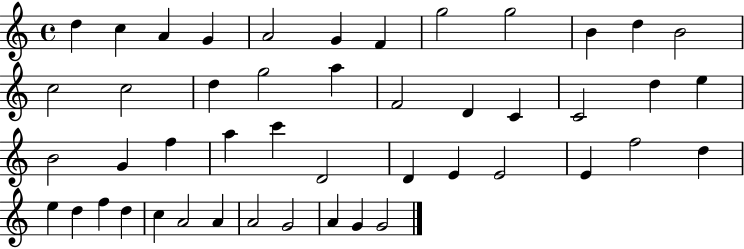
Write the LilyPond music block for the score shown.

{
  \clef treble
  \time 4/4
  \defaultTimeSignature
  \key c \major
  d''4 c''4 a'4 g'4 | a'2 g'4 f'4 | g''2 g''2 | b'4 d''4 b'2 | \break c''2 c''2 | d''4 g''2 a''4 | f'2 d'4 c'4 | c'2 d''4 e''4 | \break b'2 g'4 f''4 | a''4 c'''4 d'2 | d'4 e'4 e'2 | e'4 f''2 d''4 | \break e''4 d''4 f''4 d''4 | c''4 a'2 a'4 | a'2 g'2 | a'4 g'4 g'2 | \break \bar "|."
}